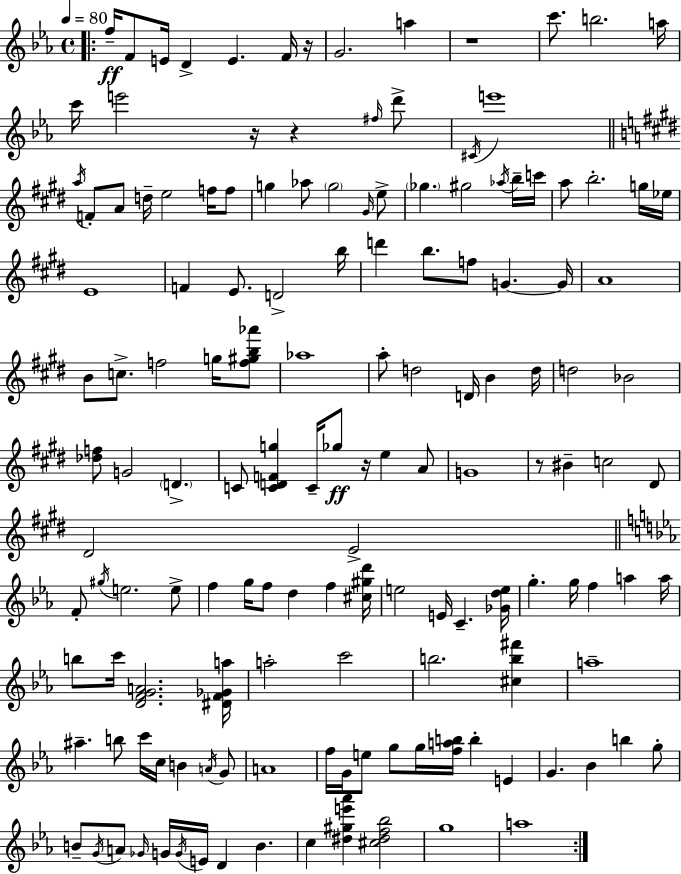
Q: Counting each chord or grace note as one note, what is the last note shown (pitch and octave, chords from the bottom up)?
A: A5